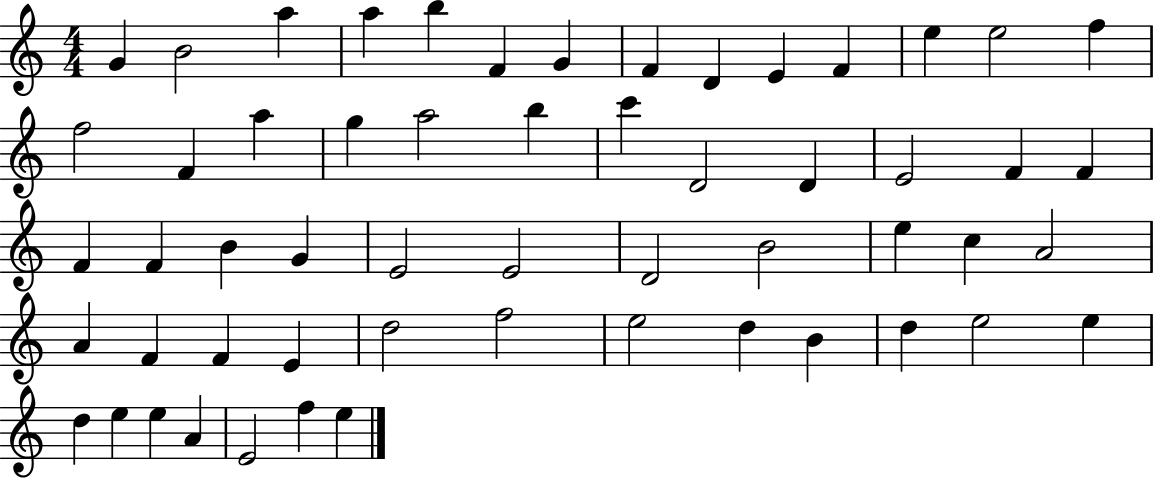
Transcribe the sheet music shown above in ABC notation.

X:1
T:
M:4/4
L:1/8
K:C
G2 B4 a2 | a2 b2 F2 G2 | F2 D2 E2 F2 | e2 e4 f2 |
f4 F2 a2 | g2 a4 b2 | c'2 D4 D2 | E4 F2 F2 |
F2 F2 B2 G2 | E4 E4 | D4 B4 | e2 c2 A4 |
A2 F2 F2 E2 | d4 f4 | e4 d2 B2 | d2 e4 e2 |
d2 e2 e2 A2 | E4 f2 e2 |]